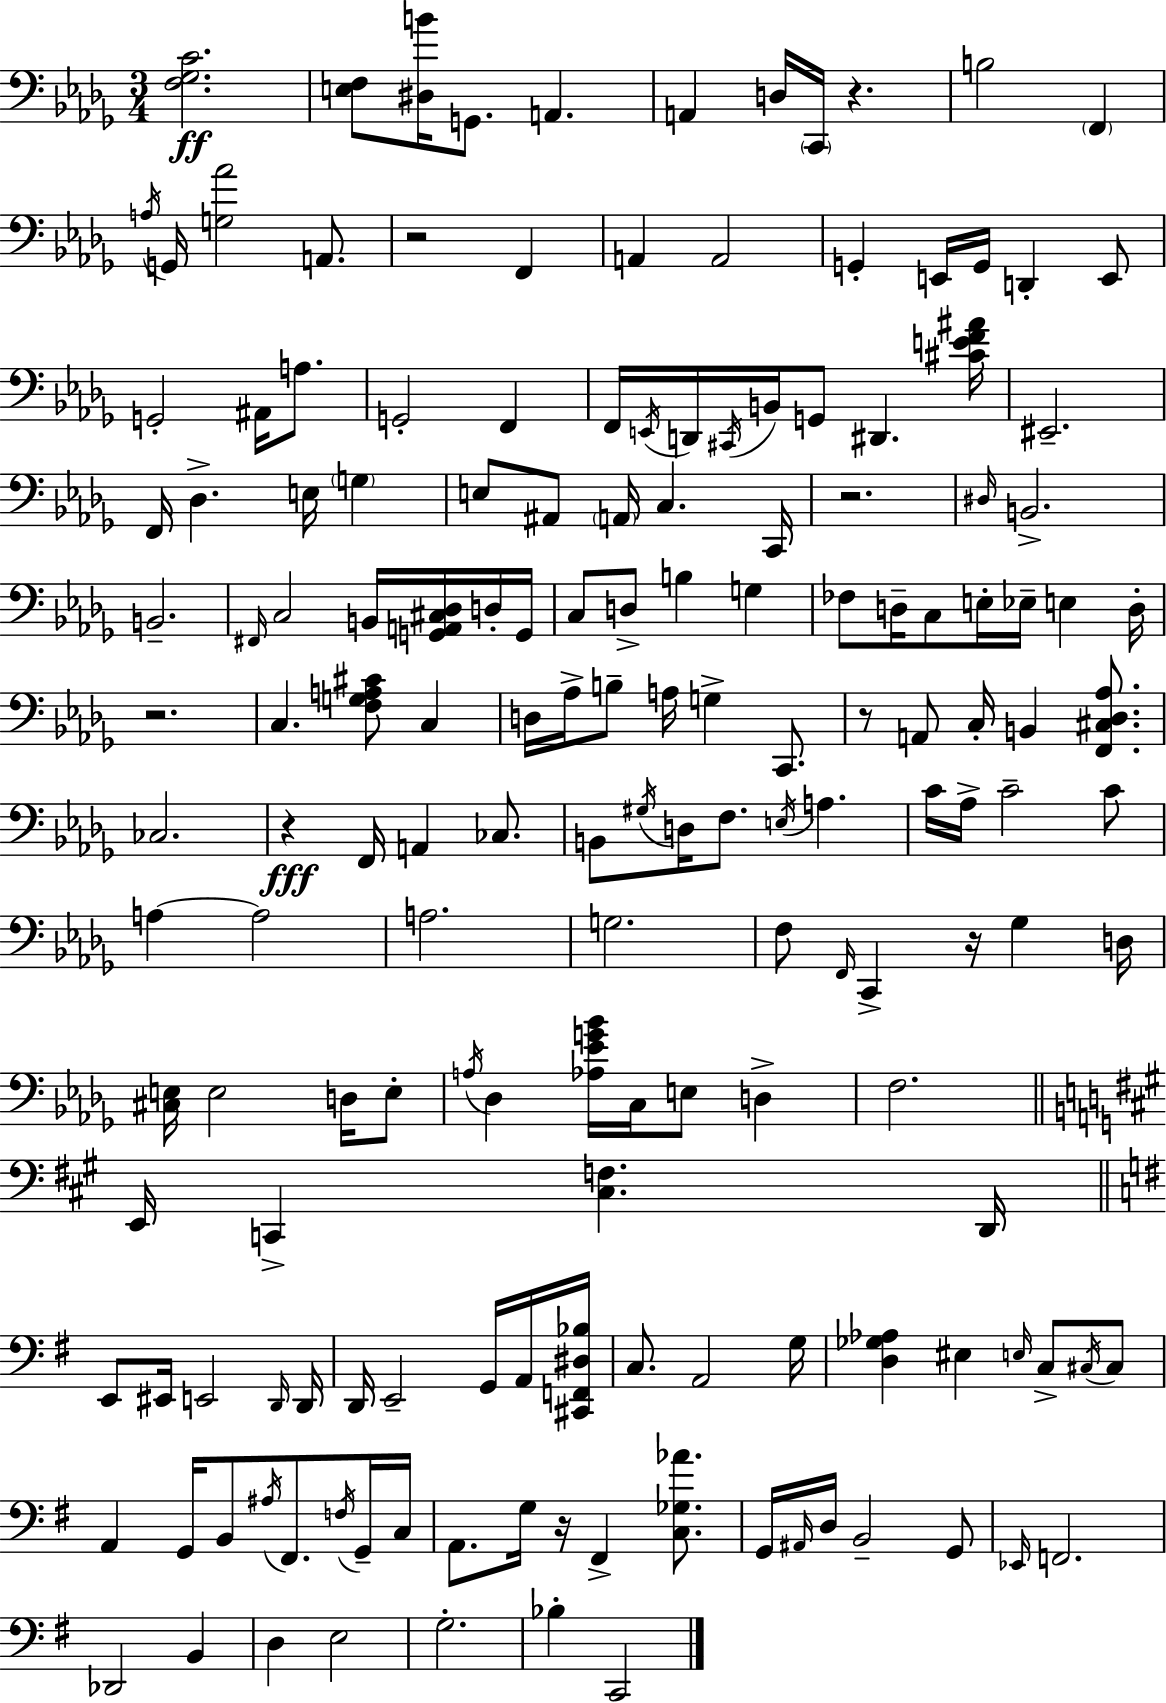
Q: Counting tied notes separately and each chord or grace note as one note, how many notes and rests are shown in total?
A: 169